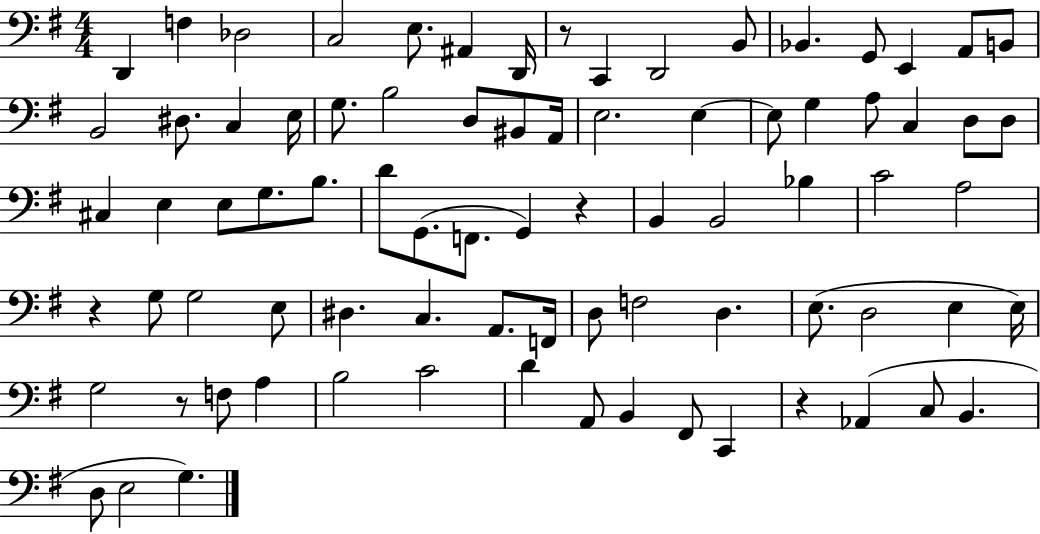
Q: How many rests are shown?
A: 5